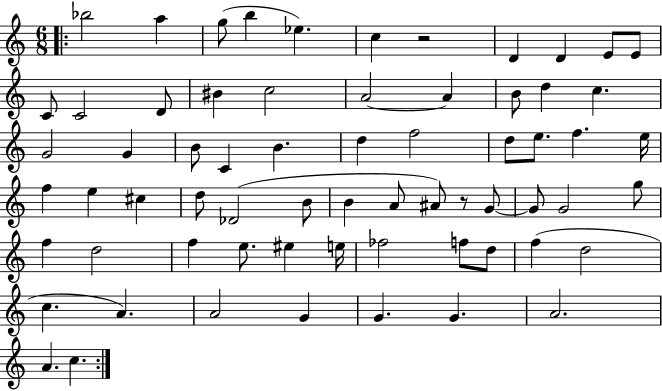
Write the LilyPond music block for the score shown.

{
  \clef treble
  \numericTimeSignature
  \time 6/8
  \key c \major
  \repeat volta 2 { \bar ".|:" bes''2 a''4 | g''8( b''4 ees''4.) | c''4 r2 | d'4 d'4 e'8 e'8 | \break c'8 c'2 d'8 | bis'4 c''2 | a'2~ a'4 | b'8 d''4 c''4. | \break g'2 g'4 | b'8 c'4 b'4. | d''4 f''2 | d''8 e''8. f''4. e''16 | \break f''4 e''4 cis''4 | d''8 des'2( b'8 | b'4 a'8 ais'8) r8 g'8~ | g'8 g'2 g''8 | \break f''4 d''2 | f''4 e''8. eis''4 e''16 | fes''2 f''8 d''8 | f''4( d''2 | \break c''4. a'4.) | a'2 g'4 | g'4. g'4. | a'2. | \break a'4. c''4. | }
}